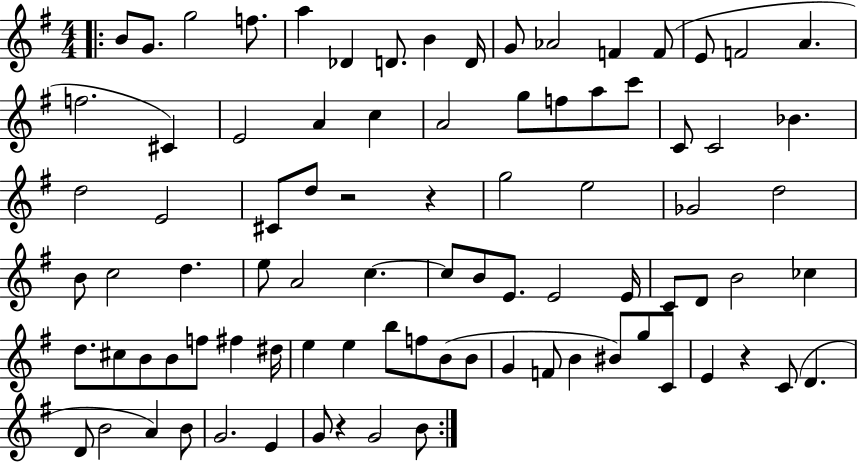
{
  \clef treble
  \numericTimeSignature
  \time 4/4
  \key g \major
  \repeat volta 2 { \bar ".|:" b'8 g'8. g''2 f''8. | a''4 des'4 d'8. b'4 d'16 | g'8 aes'2 f'4 f'8( | e'8 f'2 a'4. | \break f''2. cis'4) | e'2 a'4 c''4 | a'2 g''8 f''8 a''8 c'''8 | c'8 c'2 bes'4. | \break d''2 e'2 | cis'8 d''8 r2 r4 | g''2 e''2 | ges'2 d''2 | \break b'8 c''2 d''4. | e''8 a'2 c''4.~ | c''8 b'8 e'8. e'2 e'16 | c'8 d'8 b'2 ces''4 | \break d''8. cis''8 b'8 b'8 f''8 fis''4 dis''16 | e''4 e''4 b''8 f''8 b'8( b'8 | g'4 f'8 b'4 bis'8) g''8 c'8 | e'4 r4 c'8( d'4. | \break d'8 b'2 a'4) b'8 | g'2. e'4 | g'8 r4 g'2 b'8 | }
}